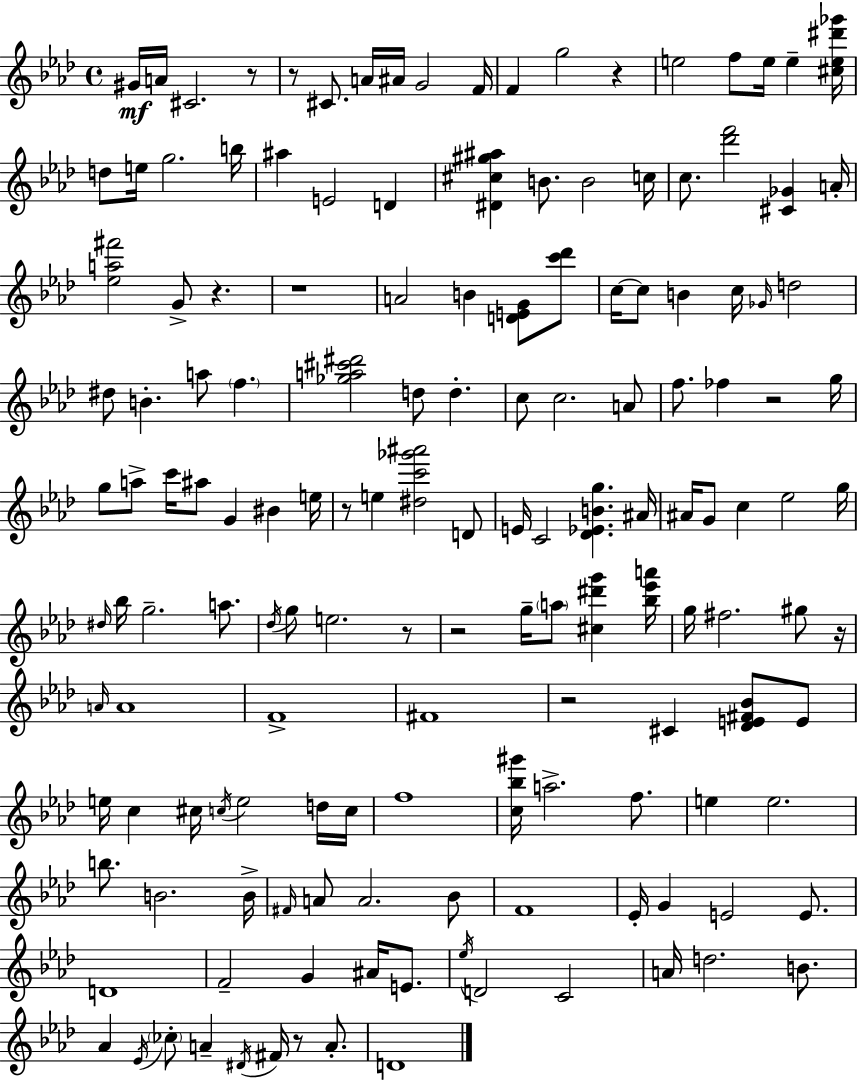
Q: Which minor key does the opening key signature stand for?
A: F minor